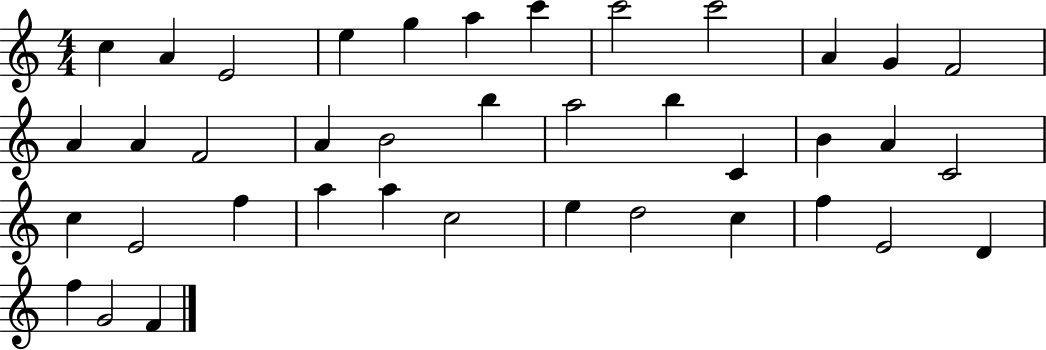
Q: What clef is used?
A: treble